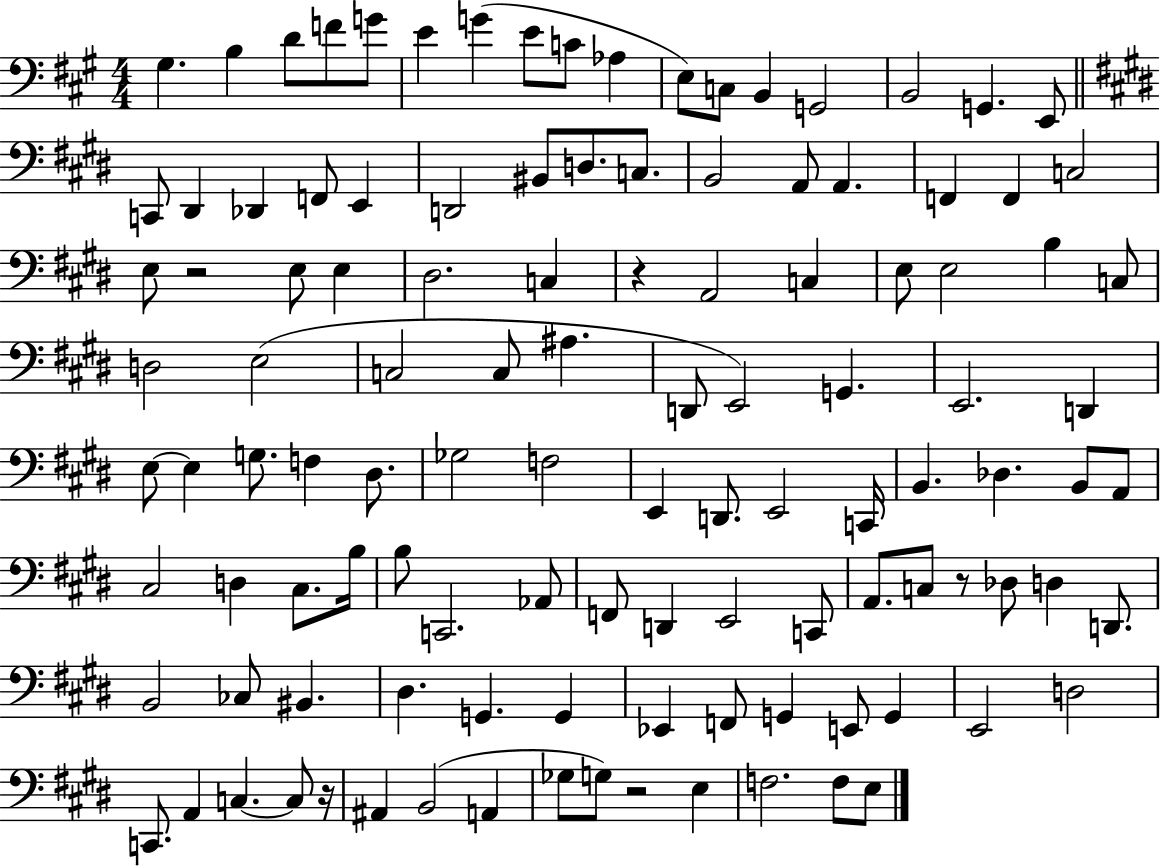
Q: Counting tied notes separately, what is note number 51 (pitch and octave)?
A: G2